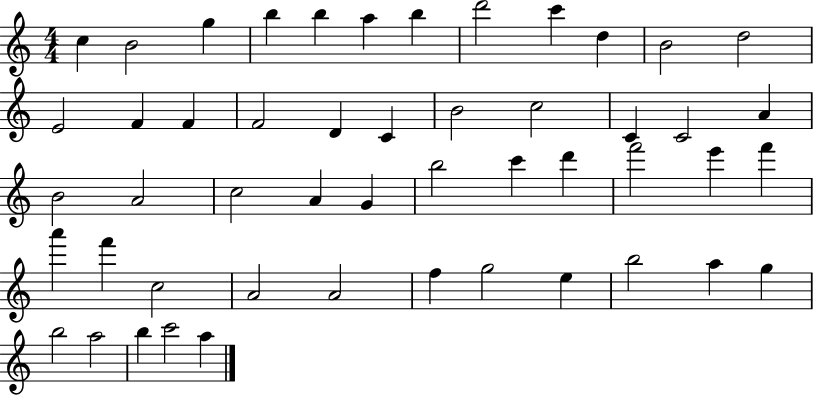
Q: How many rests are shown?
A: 0